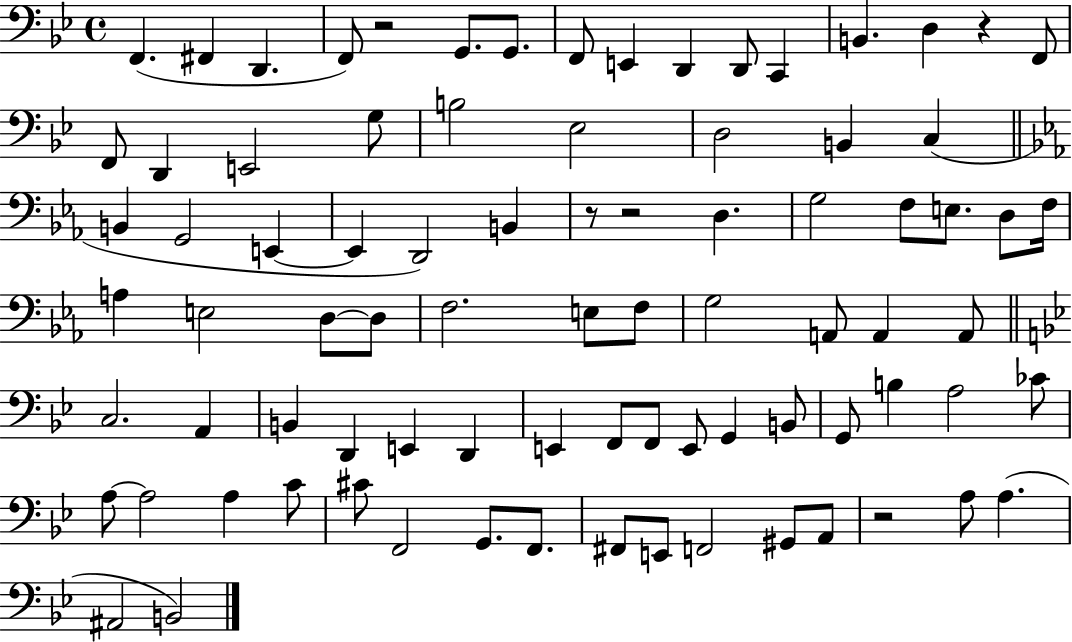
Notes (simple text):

F2/q. F#2/q D2/q. F2/e R/h G2/e. G2/e. F2/e E2/q D2/q D2/e C2/q B2/q. D3/q R/q F2/e F2/e D2/q E2/h G3/e B3/h Eb3/h D3/h B2/q C3/q B2/q G2/h E2/q E2/q D2/h B2/q R/e R/h D3/q. G3/h F3/e E3/e. D3/e F3/s A3/q E3/h D3/e D3/e F3/h. E3/e F3/e G3/h A2/e A2/q A2/e C3/h. A2/q B2/q D2/q E2/q D2/q E2/q F2/e F2/e E2/e G2/q B2/e G2/e B3/q A3/h Cb4/e A3/e A3/h A3/q C4/e C#4/e F2/h G2/e. F2/e. F#2/e E2/e F2/h G#2/e A2/e R/h A3/e A3/q. A#2/h B2/h